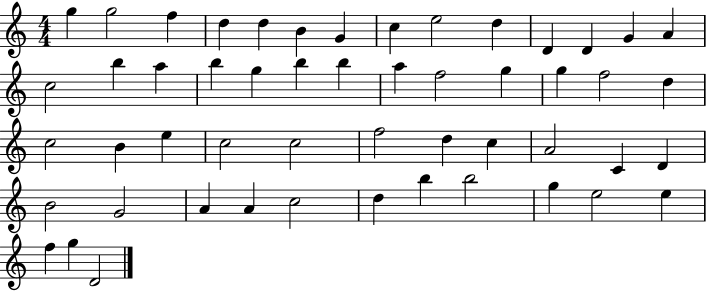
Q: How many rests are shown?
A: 0